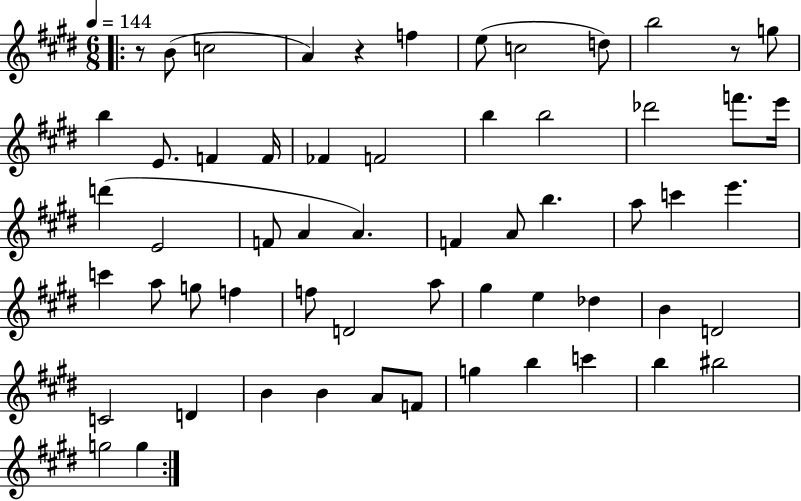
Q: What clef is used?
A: treble